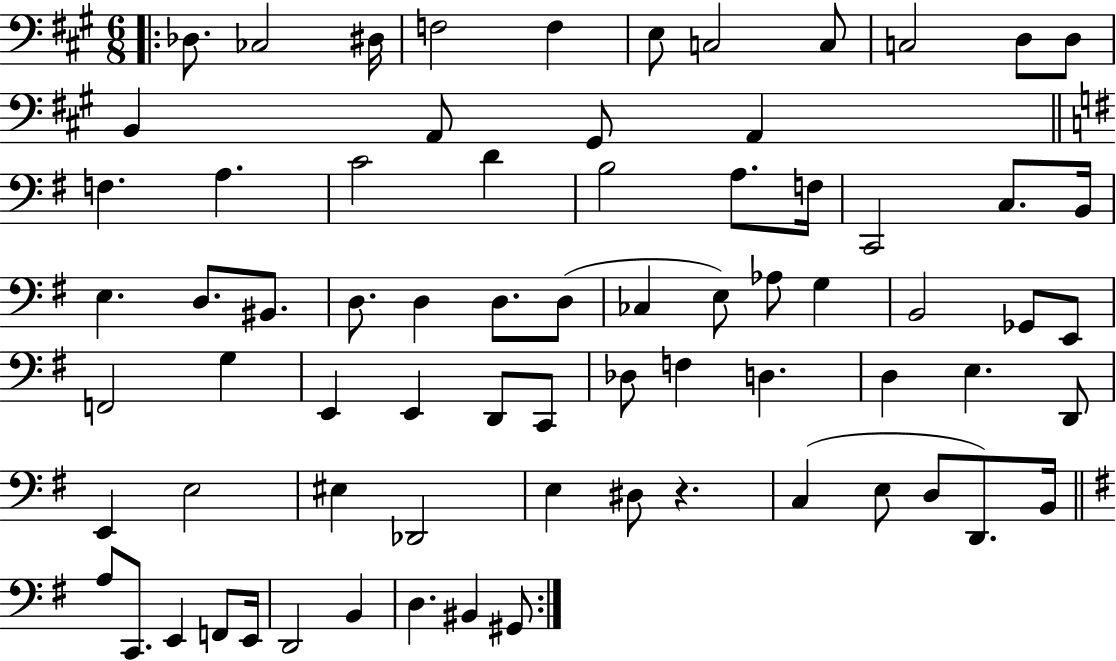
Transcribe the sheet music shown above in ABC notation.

X:1
T:
M:6/8
L:1/8
K:A clef=bass
|: _D,3/2 _C,4 ^D,/2 | =F,4 =F,2 | E, =C,4 =C, | =C,4 D, D, |
B,,2 A,, G,, A,,2 ||
K:G clef=bass
=F,3 A,3 | C4 D2 | B,4 A,3/2 =F,/2 | C,,4 C,3/2 B,,/2 |
E,3 D,3/2 ^B,,3/2 | D,3/2 D,2 D,3/2 (D, | _C,2 E,) _A, G,2 | B,,4 _G,, E,, |
=F,,4 G,2 | E,,2 E,,2 D,, C,, | _D, =F,2 =D,3 | D,2 E,3 D,, |
E,,2 E,4 | ^E,2 _D,,4 | E,2 ^D, z3 | (C,2 E, D, D,,3/2) B,,/2 ||
K:G clef=bass
A, C,,3/2 E,,2 =F,, E,,/2 | D,,4 B,,2 | D,3 ^B,,2 ^G,, :|